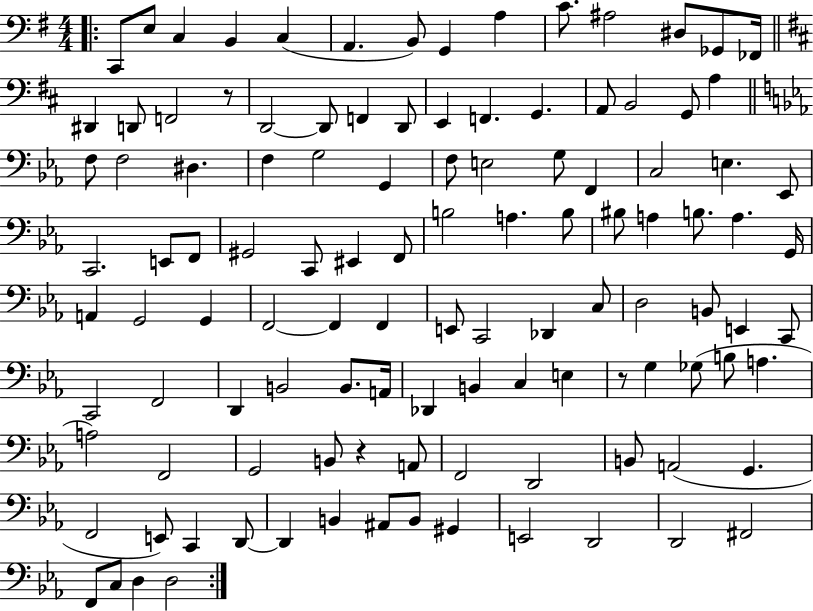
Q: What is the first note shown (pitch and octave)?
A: C2